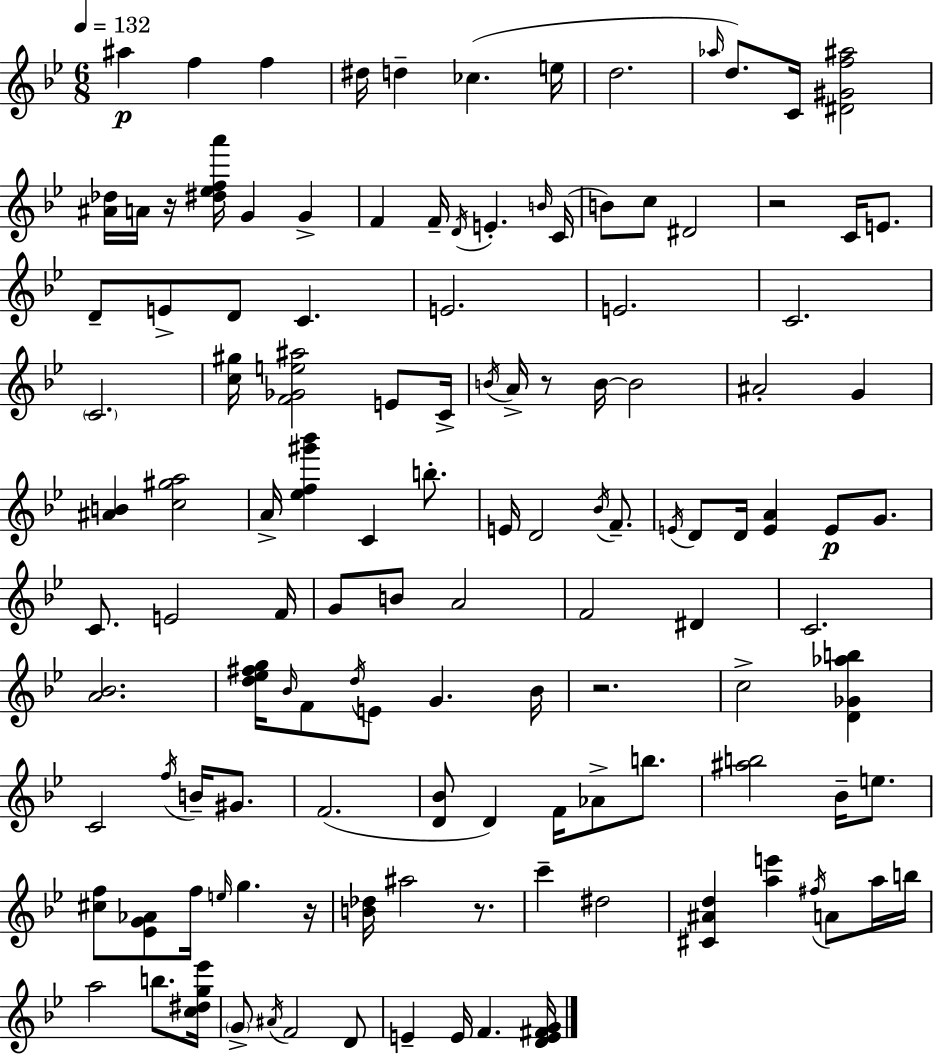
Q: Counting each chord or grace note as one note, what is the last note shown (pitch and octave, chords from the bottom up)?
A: [D4,E4,F#4,G4]